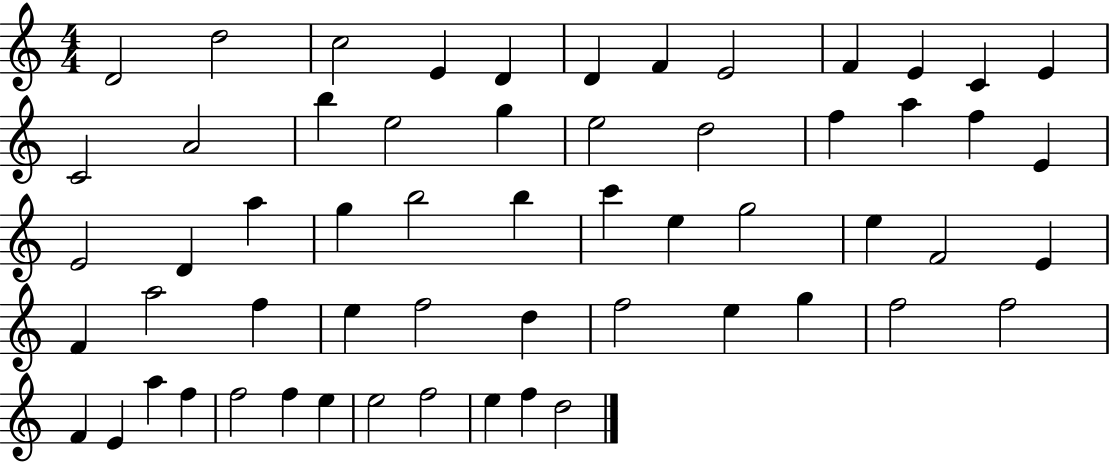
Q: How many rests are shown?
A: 0